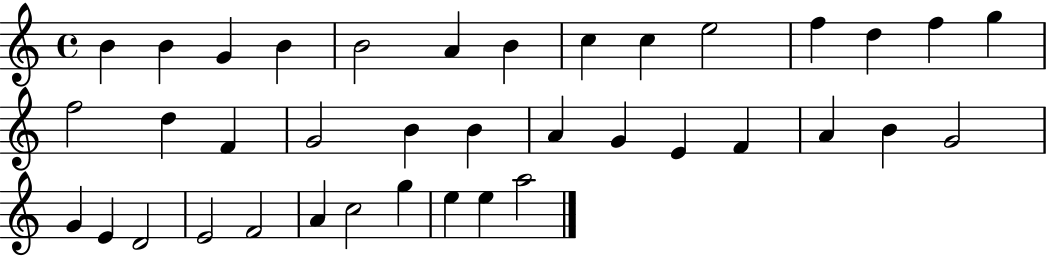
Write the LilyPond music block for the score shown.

{
  \clef treble
  \time 4/4
  \defaultTimeSignature
  \key c \major
  b'4 b'4 g'4 b'4 | b'2 a'4 b'4 | c''4 c''4 e''2 | f''4 d''4 f''4 g''4 | \break f''2 d''4 f'4 | g'2 b'4 b'4 | a'4 g'4 e'4 f'4 | a'4 b'4 g'2 | \break g'4 e'4 d'2 | e'2 f'2 | a'4 c''2 g''4 | e''4 e''4 a''2 | \break \bar "|."
}